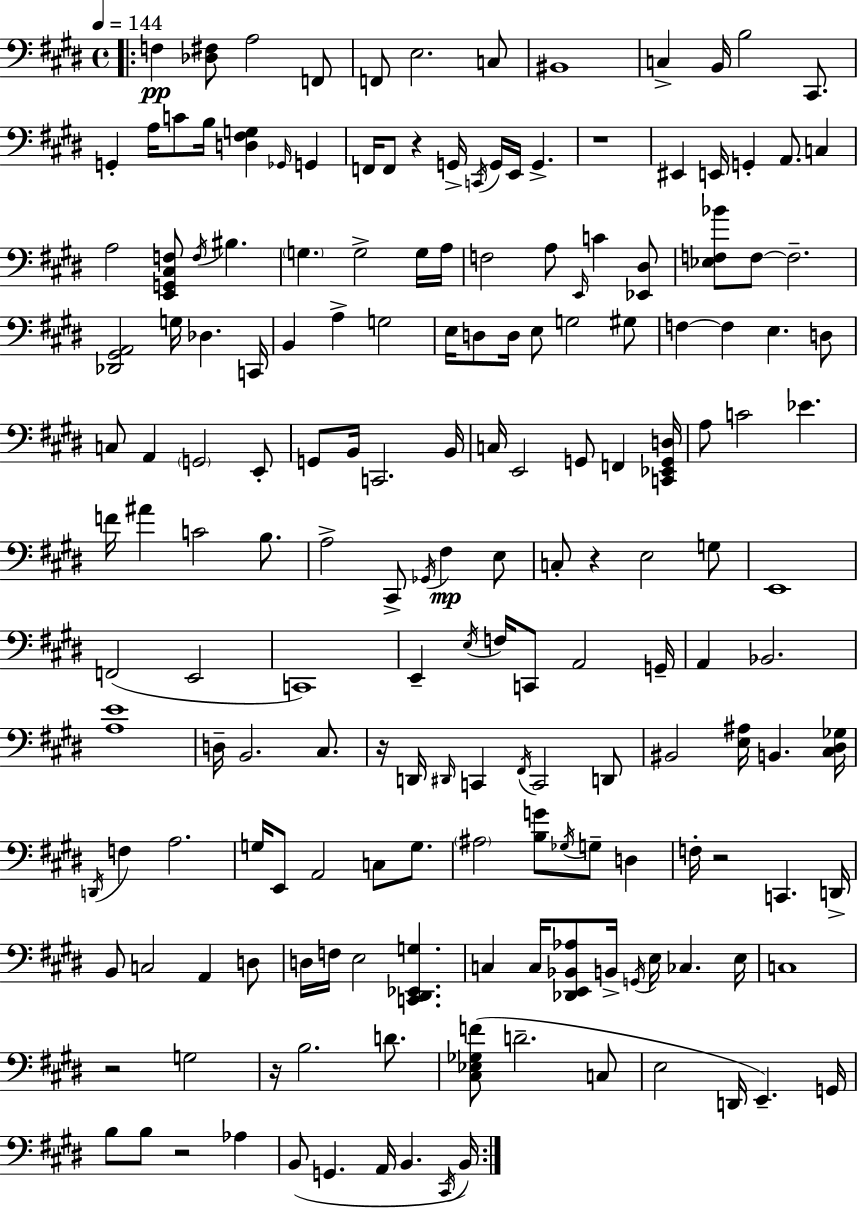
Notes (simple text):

F3/q [Db3,F#3]/e A3/h F2/e F2/e E3/h. C3/e B#2/w C3/q B2/s B3/h C#2/e. G2/q A3/s C4/e B3/s [D3,F#3,G3]/q {Gb2/s} G2/q F2/s F2/e R/q G2/s {C2/s} G2/s E2/s G2/q. R/w E#2/q E2/s G2/q A2/e. C3/q A3/h [E2,G2,C#3,F3]/e {F3/s} B#3/q. G3/q. G3/h G3/s A3/s F3/h A3/e {E2/s} C4/q [Eb2,D#3]/e [Eb3,F3,Bb4]/e F3/e F3/h. [Db2,G#2,A2]/h G3/s Db3/q. C2/s B2/q A3/q G3/h E3/s D3/e D3/s E3/e G3/h G#3/e F3/q F3/q E3/q. D3/e C3/e A2/q G2/h E2/e G2/e B2/s C2/h. B2/s C3/s E2/h G2/e F2/q [C2,Eb2,G2,D3]/s A3/e C4/h Eb4/q. F4/s A#4/q C4/h B3/e. A3/h C#2/e {Gb2/s} F#3/q E3/e C3/e R/q E3/h G3/e E2/w F2/h E2/h C2/w E2/q {E3/s} F3/s C2/e A2/h G2/s A2/q Bb2/h. [A3,E4]/w D3/s B2/h. C#3/e. R/s D2/s {D#2/s} C2/q {F#2/s} C2/h D2/e B#2/h [E3,A#3]/s B2/q. [C#3,D#3,Gb3]/s {D2/s} F3/q A3/h. G3/s E2/e A2/h C3/e G3/e. A#3/h [B3,G4]/e {Gb3/s} G3/e D3/q F3/s R/h C2/q. D2/s B2/e C3/h A2/q D3/e D3/s F3/s E3/h [C2,D#2,Eb2,G3]/q. C3/q C3/s [Db2,E2,Bb2,Ab3]/e B2/s {G2/s} E3/s Cb3/q. E3/s C3/w R/h G3/h R/s B3/h. D4/e. [C#3,Eb3,Gb3,F4]/e D4/h. C3/e E3/h D2/s E2/q. G2/s B3/e B3/e R/h Ab3/q B2/e G2/q. A2/s B2/q. {C#2/s} B2/s